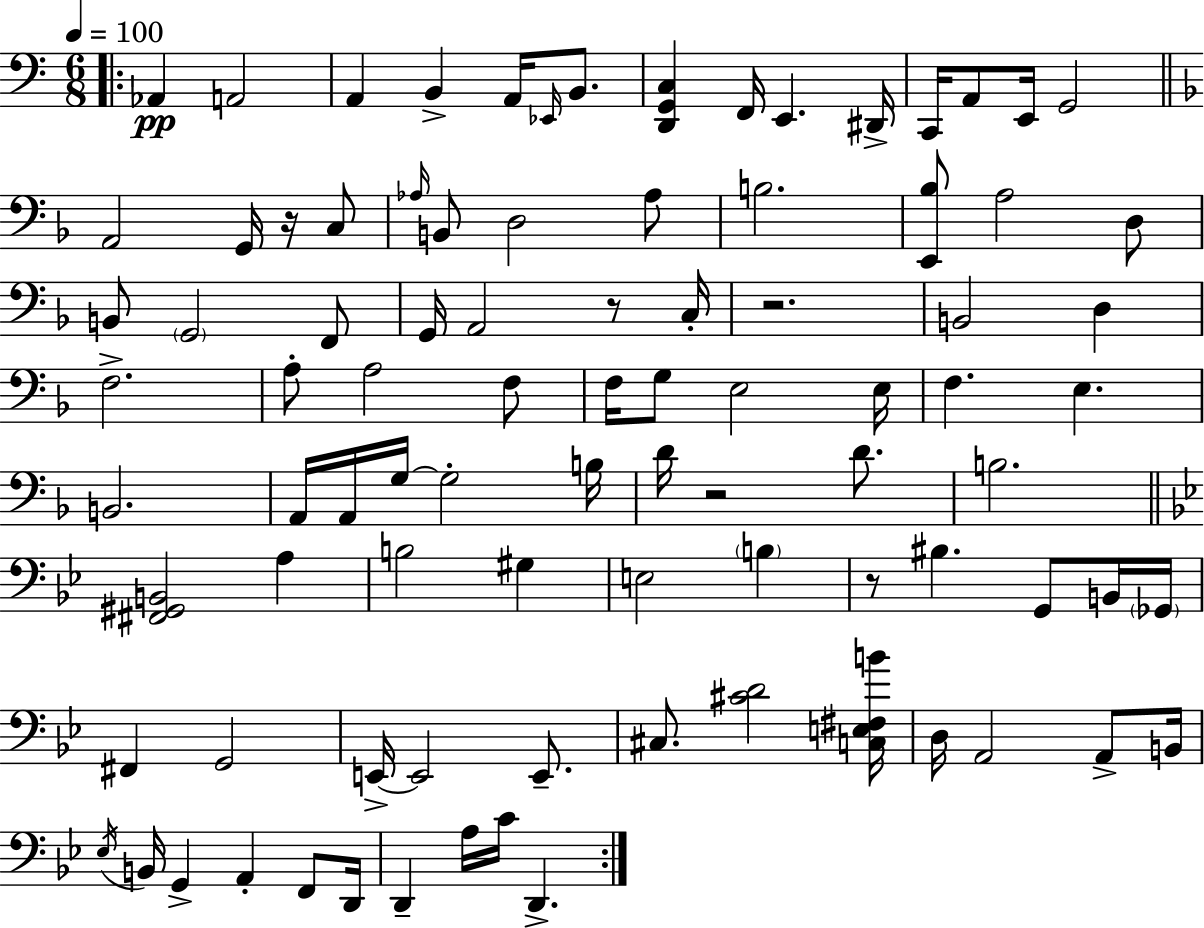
{
  \clef bass
  \numericTimeSignature
  \time 6/8
  \key a \minor
  \tempo 4 = 100
  \repeat volta 2 { \bar ".|:" aes,4\pp a,2 | a,4 b,4-> a,16 \grace { ees,16 } b,8. | <d, g, c>4 f,16 e,4. dis,16-> | c,16 a,8 e,16 g,2 | \break \bar "||" \break \key f \major a,2 g,16 r16 c8 | \grace { aes16 } b,8 d2 aes8 | b2. | <e, bes>8 a2 d8 | \break b,8 \parenthesize g,2 f,8 | g,16 a,2 r8 c16-. | r2. | b,2 d4 | \break f2.-> | a8-. a2 f8 | f16 g8 e2 e16 | f4. e4. | \break b,2. | a,16 a,16 g16~ g2-. b16 | d'16 r2 d'8. | b2. | \break \bar "||" \break \key bes \major <fis, gis, b,>2 a4 | b2 gis4 | e2 \parenthesize b4 | r8 bis4. g,8 b,16 \parenthesize ges,16 | \break fis,4 g,2 | e,16->~ e,2 e,8.-- | cis8. <cis' d'>2 <c e fis b'>16 | d16 a,2 a,8-> b,16 | \break \acciaccatura { ees16 } b,16 g,4-> a,4-. f,8 d,16 | d,4-- a16 c'16 d,4.-> | }
}